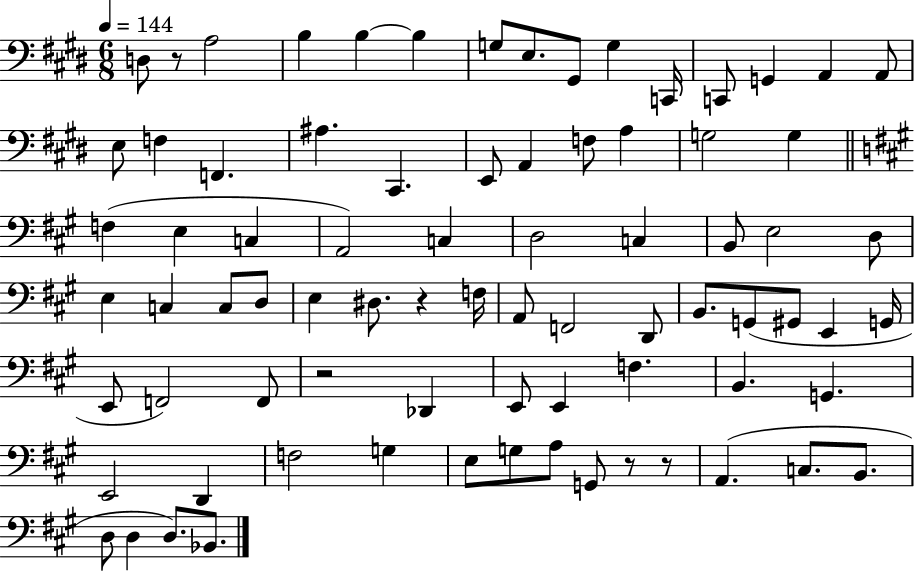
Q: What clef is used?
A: bass